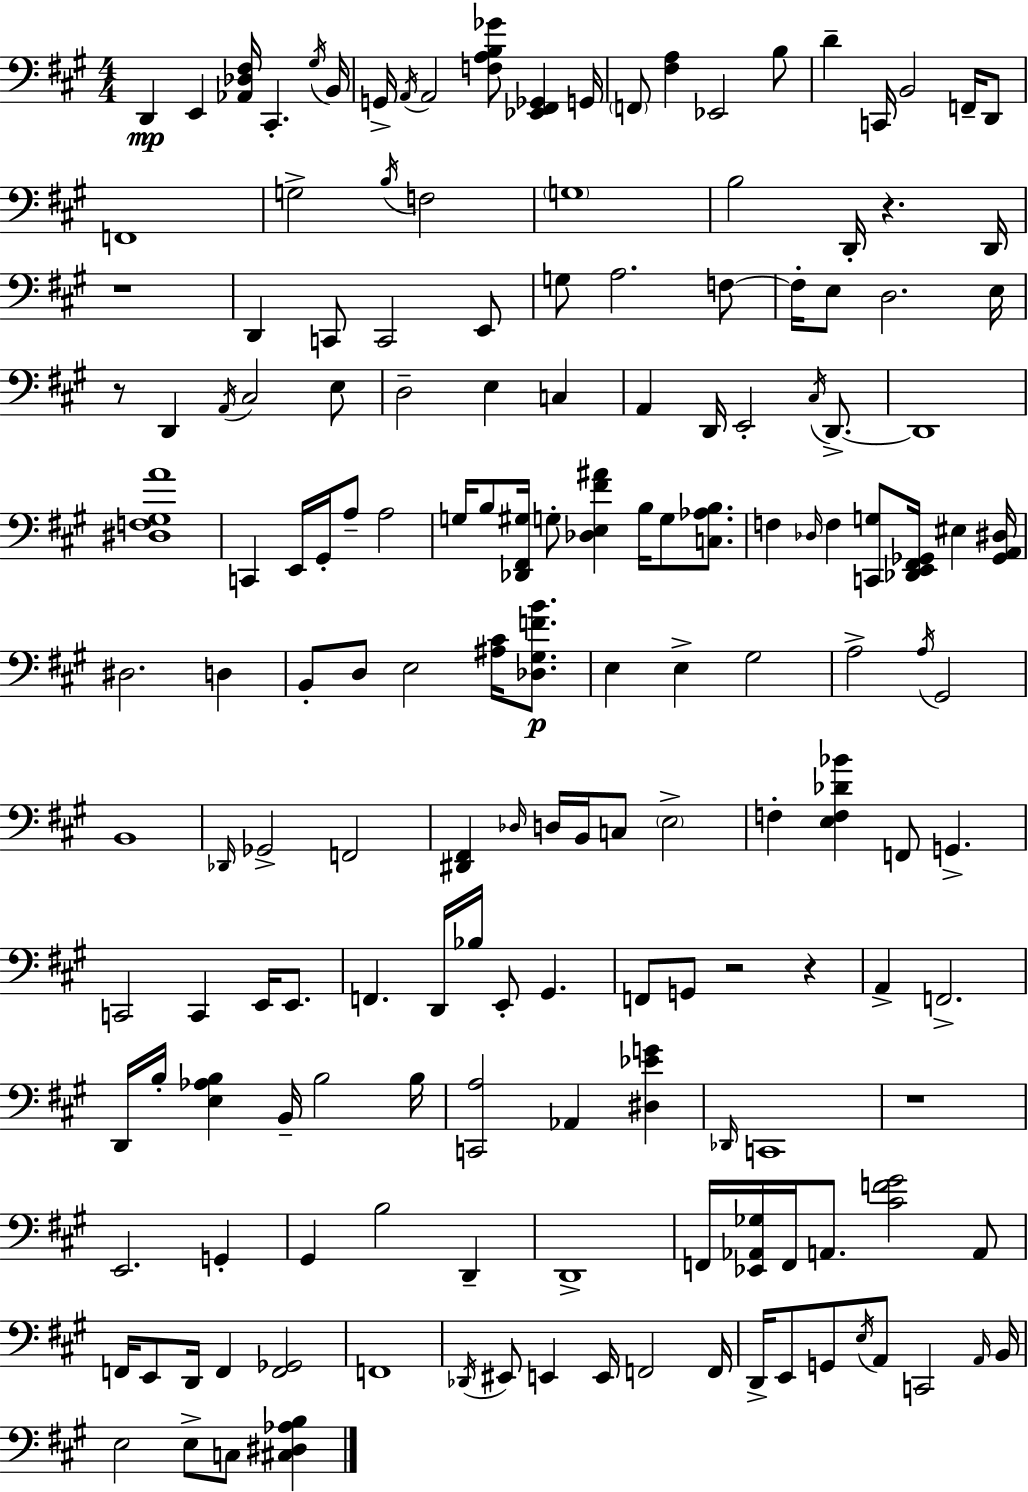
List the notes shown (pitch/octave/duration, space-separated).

D2/q E2/q [Ab2,Db3,F#3]/s C#2/q. {G#3/s} B2/s G2/s {A2/s} A2/h [F3,A3,B3,Gb4]/e [Eb2,F#2,Gb2]/q G2/s F2/e [F#3,A3]/q Eb2/h B3/e D4/q C2/s B2/h F2/s D2/e F2/w G3/h {B3/s} F3/h G3/w B3/h D2/s R/q. D2/s R/w D2/q C2/e C2/h E2/e G3/e A3/h. F3/e F3/s E3/e D3/h. E3/s R/e D2/q {A2/s} C#3/h E3/e D3/h E3/q C3/q A2/q D2/s E2/h {C#3/s} D2/e. D2/w [D#3,F3,G#3,A4]/w C2/q E2/s G#2/s A3/e A3/h G3/s B3/e [Db2,F#2,G#3]/s G3/e [Db3,E3,F#4,A#4]/q B3/s G3/e [C3,Ab3,B3]/e. F3/q {Db3/s} F3/q [C2,G3]/e [Db2,E2,F#2,Gb2]/s E#3/q [Gb2,A2,D#3]/s D#3/h. D3/q B2/e D3/e E3/h [A#3,C#4]/s [Db3,G#3,F4,B4]/e. E3/q E3/q G#3/h A3/h {A3/s} G#2/h B2/w {Db2/s} Gb2/h F2/h [D#2,F#2]/q {Db3/s} D3/s B2/s C3/e E3/h F3/q [E3,F3,Db4,Bb4]/q F2/e G2/q. C2/h C2/q E2/s E2/e. F2/q. D2/s Bb3/s E2/e G#2/q. F2/e G2/e R/h R/q A2/q F2/h. D2/s B3/s [E3,Ab3,B3]/q B2/s B3/h B3/s [C2,A3]/h Ab2/q [D#3,Eb4,G4]/q {Db2/s} C2/w R/w E2/h. G2/q G#2/q B3/h D2/q D2/w F2/s [Eb2,Ab2,Gb3]/s F2/s A2/e. [C#4,F4,G#4]/h A2/e F2/s E2/e D2/s F2/q [F2,Gb2]/h F2/w {Db2/s} E#2/e E2/q E2/s F2/h F2/s D2/s E2/e G2/e {E3/s} A2/e C2/h {A2/s} B2/s E3/h E3/e C3/e [C#3,D#3,Ab3,B3]/q